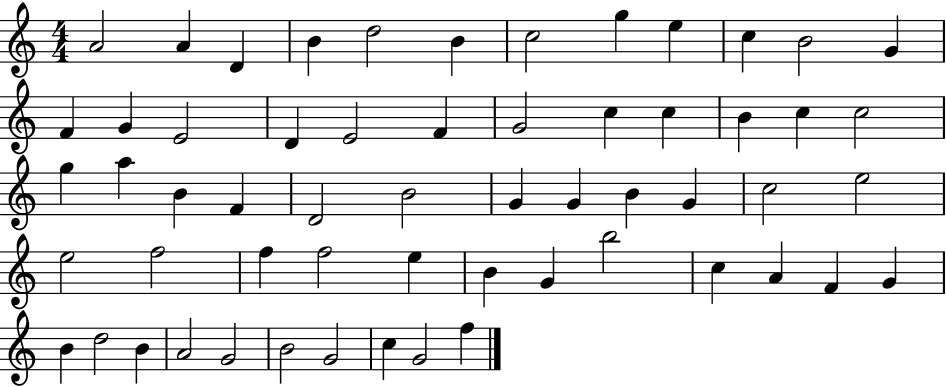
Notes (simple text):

A4/h A4/q D4/q B4/q D5/h B4/q C5/h G5/q E5/q C5/q B4/h G4/q F4/q G4/q E4/h D4/q E4/h F4/q G4/h C5/q C5/q B4/q C5/q C5/h G5/q A5/q B4/q F4/q D4/h B4/h G4/q G4/q B4/q G4/q C5/h E5/h E5/h F5/h F5/q F5/h E5/q B4/q G4/q B5/h C5/q A4/q F4/q G4/q B4/q D5/h B4/q A4/h G4/h B4/h G4/h C5/q G4/h F5/q